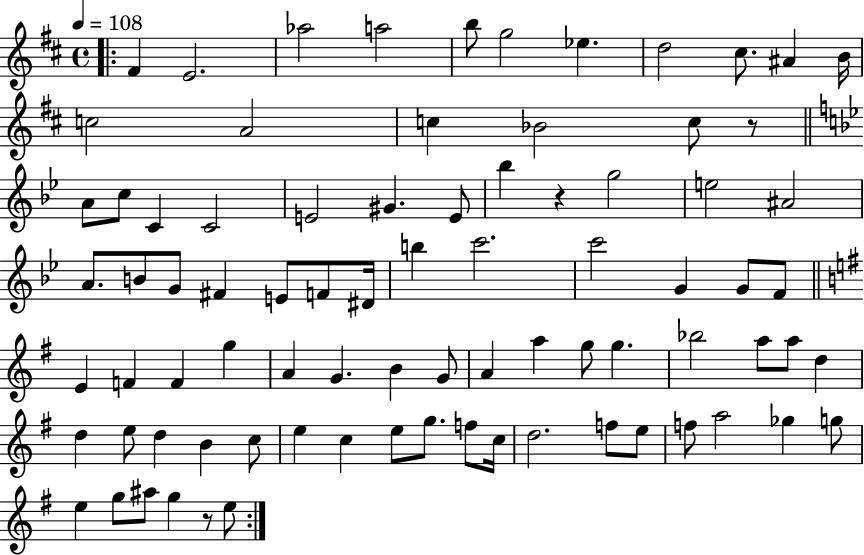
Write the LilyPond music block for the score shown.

{
  \clef treble
  \time 4/4
  \defaultTimeSignature
  \key d \major
  \tempo 4 = 108
  \repeat volta 2 { \bar ".|:" fis'4 e'2. | aes''2 a''2 | b''8 g''2 ees''4. | d''2 cis''8. ais'4 b'16 | \break c''2 a'2 | c''4 bes'2 c''8 r8 | \bar "||" \break \key bes \major a'8 c''8 c'4 c'2 | e'2 gis'4. e'8 | bes''4 r4 g''2 | e''2 ais'2 | \break a'8. b'8 g'8 fis'4 e'8 f'8 dis'16 | b''4 c'''2. | c'''2 g'4 g'8 f'8 | \bar "||" \break \key g \major e'4 f'4 f'4 g''4 | a'4 g'4. b'4 g'8 | a'4 a''4 g''8 g''4. | bes''2 a''8 a''8 d''4 | \break d''4 e''8 d''4 b'4 c''8 | e''4 c''4 e''8 g''8. f''8 c''16 | d''2. f''8 e''8 | f''8 a''2 ges''4 g''8 | \break e''4 g''8 ais''8 g''4 r8 e''8 | }
}